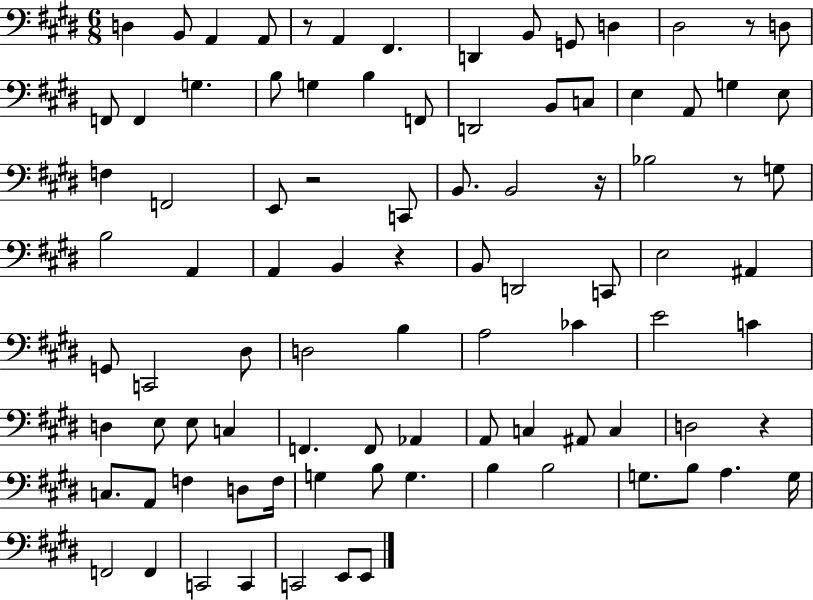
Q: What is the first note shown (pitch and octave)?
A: D3